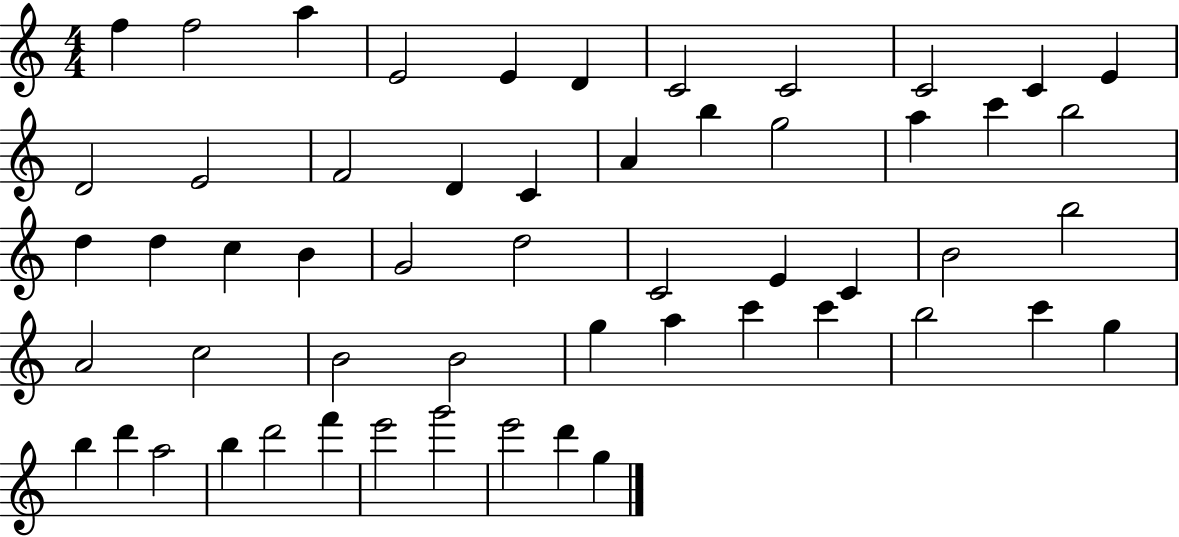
F5/q F5/h A5/q E4/h E4/q D4/q C4/h C4/h C4/h C4/q E4/q D4/h E4/h F4/h D4/q C4/q A4/q B5/q G5/h A5/q C6/q B5/h D5/q D5/q C5/q B4/q G4/h D5/h C4/h E4/q C4/q B4/h B5/h A4/h C5/h B4/h B4/h G5/q A5/q C6/q C6/q B5/h C6/q G5/q B5/q D6/q A5/h B5/q D6/h F6/q E6/h G6/h E6/h D6/q G5/q